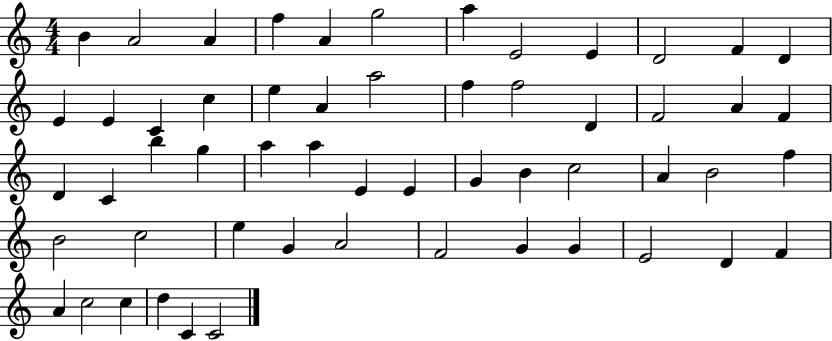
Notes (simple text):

B4/q A4/h A4/q F5/q A4/q G5/h A5/q E4/h E4/q D4/h F4/q D4/q E4/q E4/q C4/q C5/q E5/q A4/q A5/h F5/q F5/h D4/q F4/h A4/q F4/q D4/q C4/q B5/q G5/q A5/q A5/q E4/q E4/q G4/q B4/q C5/h A4/q B4/h F5/q B4/h C5/h E5/q G4/q A4/h F4/h G4/q G4/q E4/h D4/q F4/q A4/q C5/h C5/q D5/q C4/q C4/h